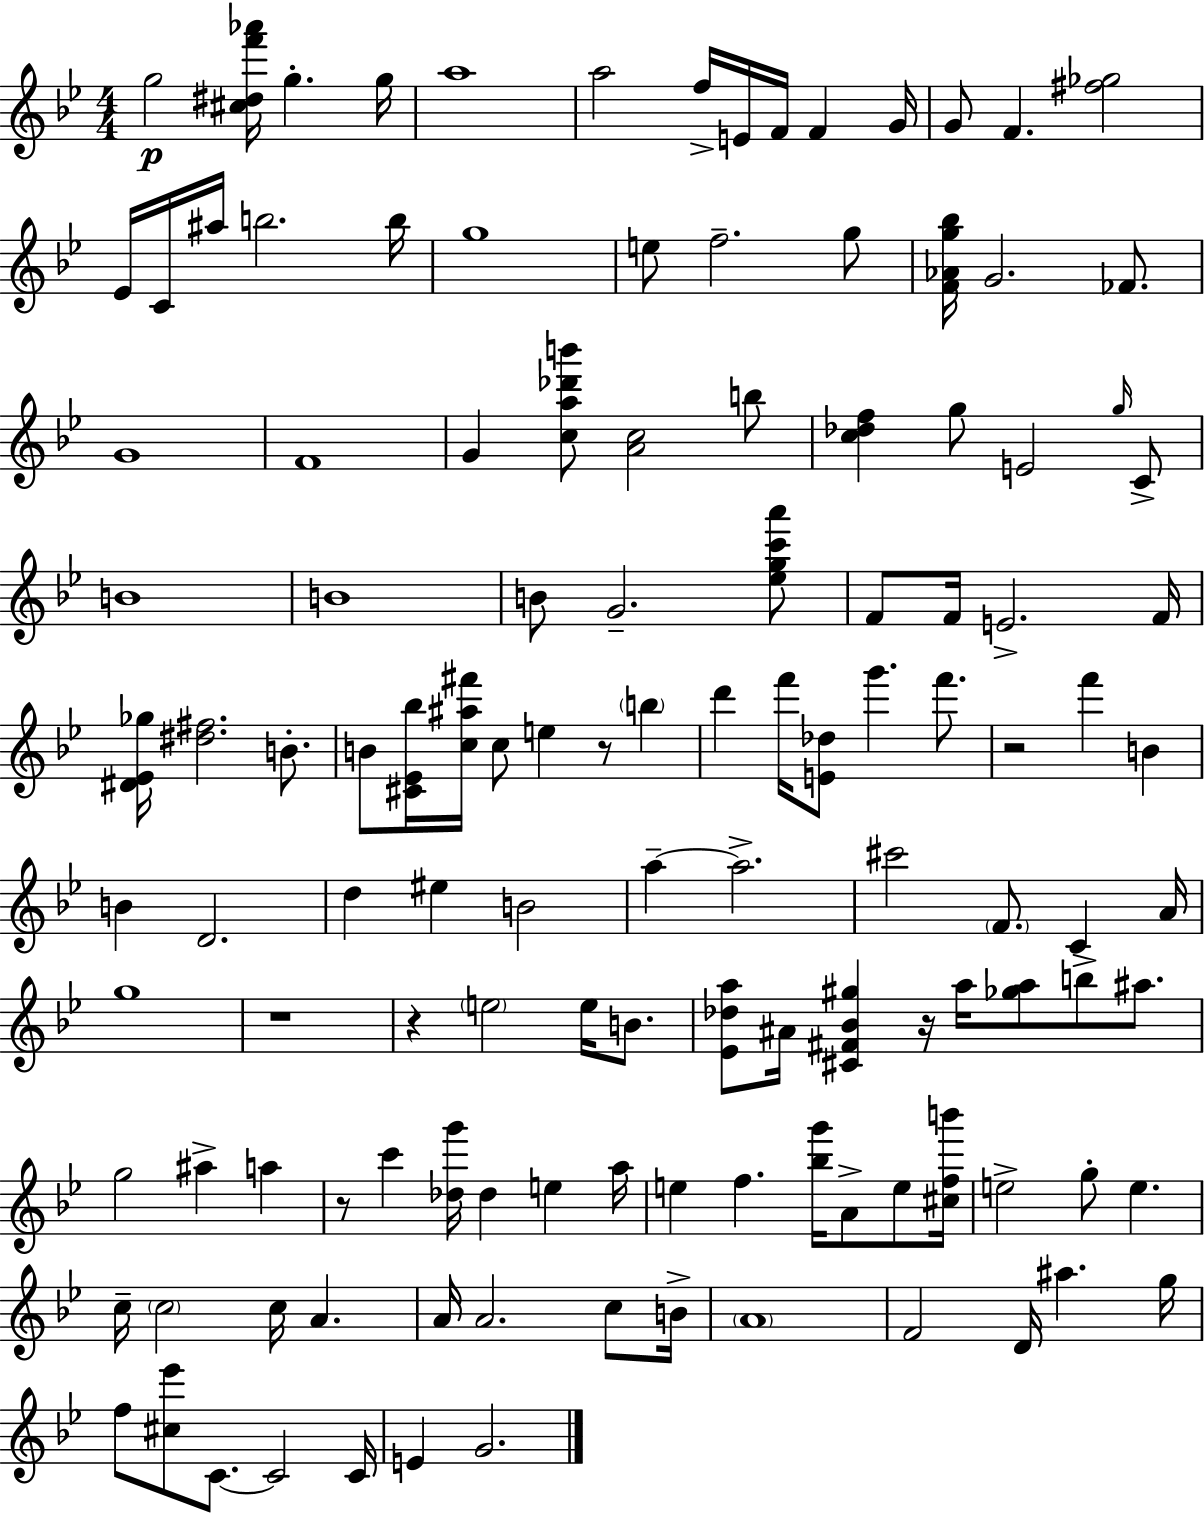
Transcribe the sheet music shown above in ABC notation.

X:1
T:
M:4/4
L:1/8
K:Bb
!p!g4 [^c^df'_a']/2 .g3 g/2 | a8 | a4 !accent!f/2 =E/2 F/2 F2 G/2 | G F3 [^f_g]4 |
E/2 C/2 ^a/2 =b6 =b/2 | g8 | =e !tenuto!f6 g | [F_Agb]/2 G6 _F3/2 |
G8 | F8 | G2 [ca_d'=b'] [Ac]4 =b | [c_df]2 g =E4 {g/2} !accent!C |
=B8 | =B8 | =B !tenuto!G6 [egc'a'] | F F/2 !accent!=E6 F/2 |
[^DE_g]/2 [^d^f]6 .=B3/2 | =B [^CE_b]/2 [=c^a^f']/2 =c =e2 z =b2 | d'2 f'/2 [=E_d] g'3 f'3/2 | z4 f'2 =B2 |
=B2 D6 | d2 ^e2 =B4 | !tenuto!a2- !accent!a6 | ^c'4 F3/2 =C2 A/2 |
g8 | z8 | z2 =e4 =e/2 =B3/2 | [E_da] ^A/2 [^C^FB^g]2 z/2 =a/2 [_g=a] !accent!=b ^a3/2 |
g4 !accent!^a2 =a2 | z c'2 [_dg']/2 _d2 =e2 a/2 | =e2 f3 [bg']/2 !accent!A =e [^cf=b']/2 | !accent!=e4 .g =e3 |
!tenuto!c/2 c4 c/2 A3 | A/2 A6 c !accent!=B/2 | A8 | F4 D/2 ^a3 g/2 |
f [^ce'] =C3/2- =C4 =C/2 | =E2 G6 |]